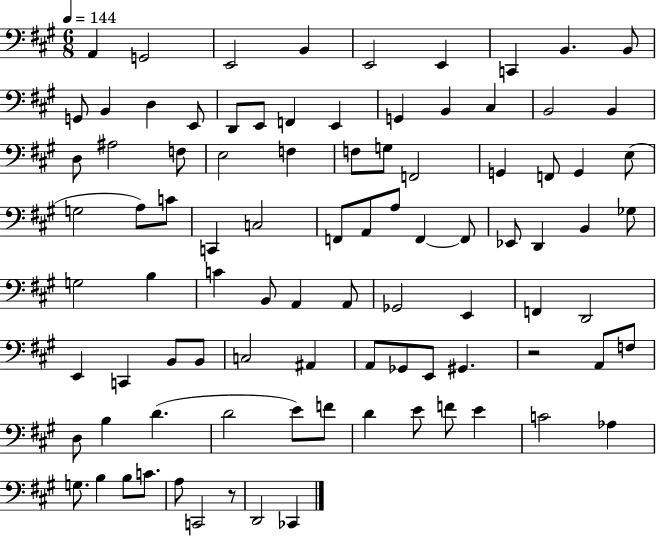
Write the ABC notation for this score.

X:1
T:
M:6/8
L:1/8
Q:1/4=144
K:A clef=bass
A,,2 =G,,4 | E,,4 B,,2 | E,,4 E,,2 | =C,,2 B,,3 B,, |
=G,, B,,2 D,2 E,, | D,, E,, =F,,2 E,,2 | =G,,2 B,,2 C,2 | B,,4 B,,2 |
D, ^A,4 =F, | E,4 =F,2 | =F, =G, =F,,4 | =G,,2 =F,, =G,,2 (E, |
=G,4 A,) =C | =C,,2 =C,4 | =F,, A,, A, =F,,2- =F,, | _E,, D,,2 B,,2 _G, |
=G,4 B,2 | =C2 B,, A,,2 A,, | _G,,4 E,,2 | =F,,2 D,,4 |
E,,2 =C,,2 B,, B,, | =C,4 ^A,,2 | A,, _G,, E,, ^G,,3 | z4 A,, =F, |
D, B,2 (D3 | D4 E) =F | D2 E =F E2 | =C4 _A,2 |
=G,3/2 B,2 B, =C3/2 | A, =C,,4 z | D,,4 _C,,2 |]